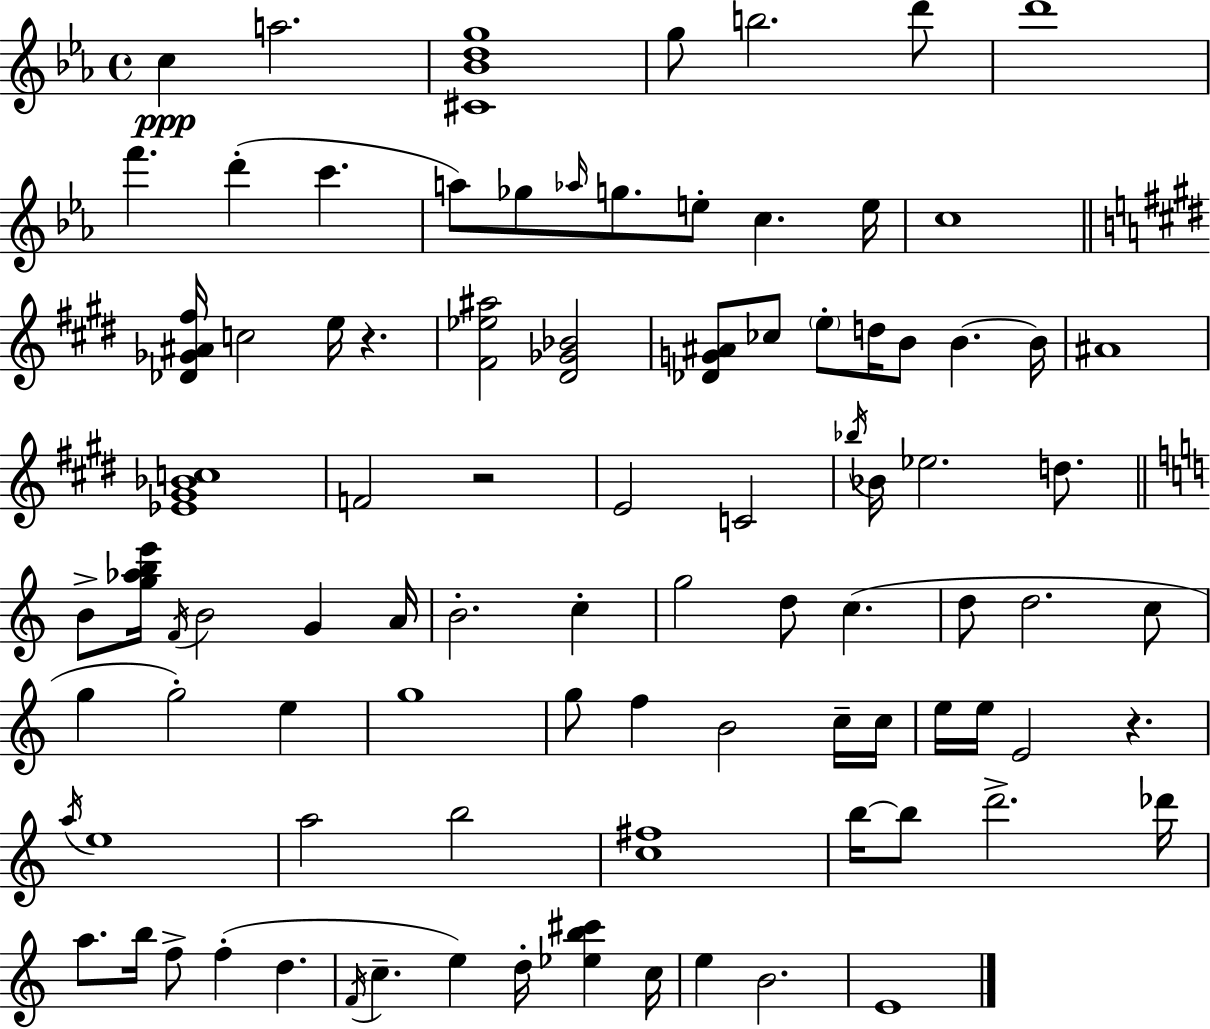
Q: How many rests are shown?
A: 3